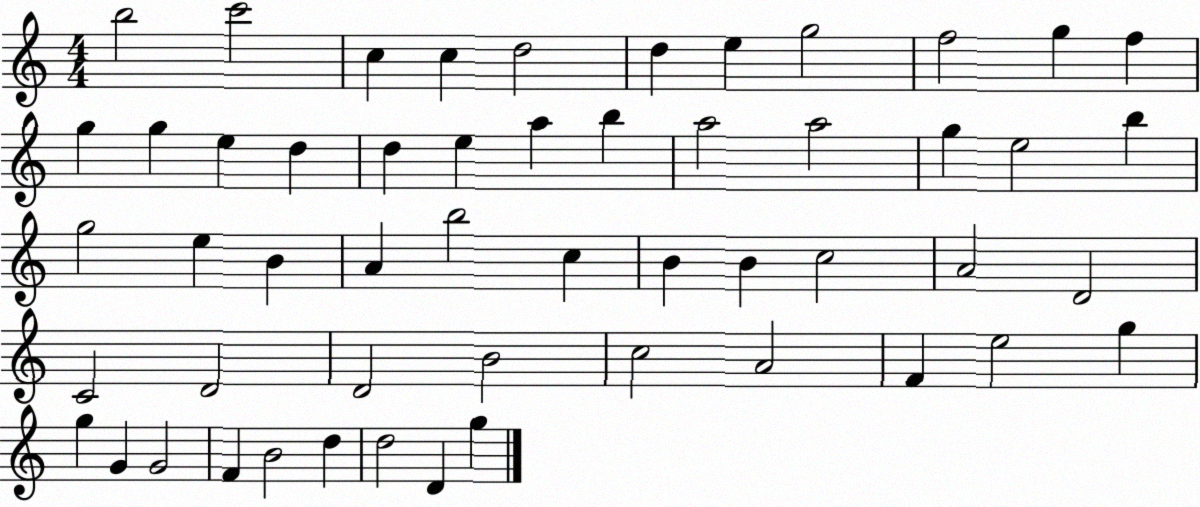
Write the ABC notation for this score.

X:1
T:
M:4/4
L:1/8
K:C
b4 c'4 | c2 c2 d4 | d2 e2 g4 | f4 g2 f2 |
g2 g2 e2 d2 | d2 e2 a2 b2 | a4 a4 | g2 e4 b2 |
g4 e2 B2 | A2 b4 c2 | B2 B2 c4 | A4 D4 |
C4 D4 | D4 B4 | c4 A4 | F2 e4 g2 |
g2 G2 G4 | F2 B4 d2 | d4 D2 g2 |]